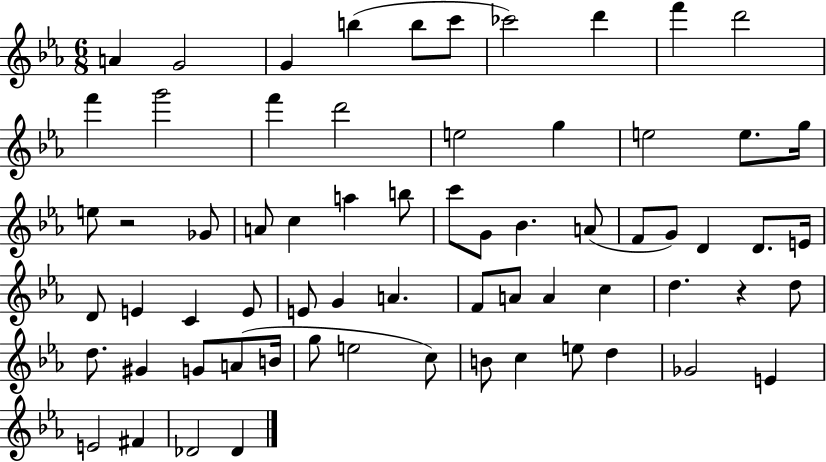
X:1
T:
M:6/8
L:1/8
K:Eb
=A2 G4 | G2 (=b2 =b c' | _c'4) d'2 | f'2 d'4 |
f'2 g'4 | f'2 d'4 | =e4 g2 | =e4 =e3/2 g/2 |
=e z4 _G | =A c2 =a2 =b | c' G B3 (=A | F G) D2 D3/2 =E/2 |
D =E2 C2 =E | =E G2 =A3 | F =A =A2 c2 | d3 z2 d |
d3/2 ^G2 =G (=A =B/2 | g =e4 c) | =B c2 =e d2 | _G4 =E2 |
=E4 ^F2 | _D4 _D2 |]